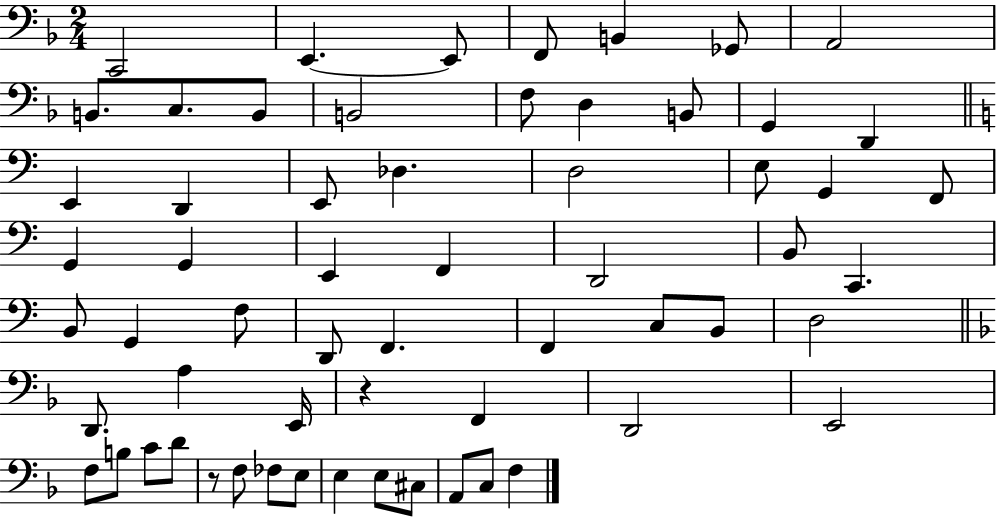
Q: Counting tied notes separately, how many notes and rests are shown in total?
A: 61